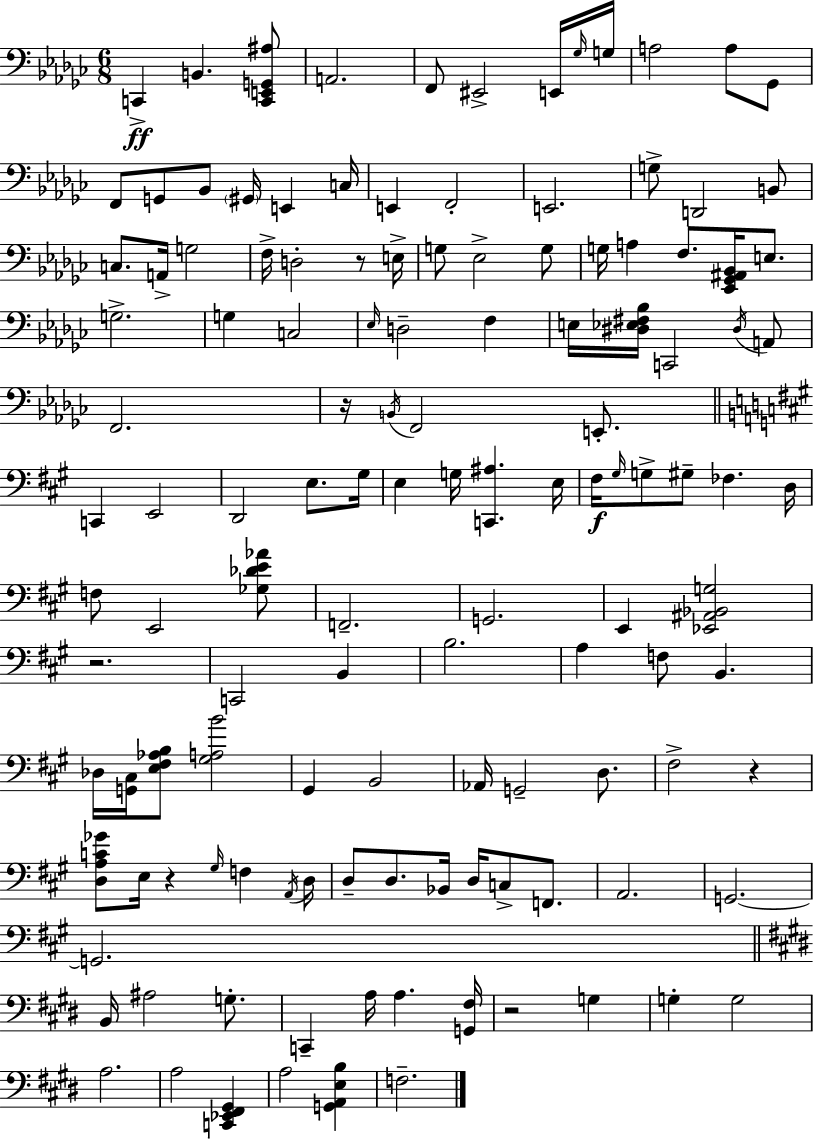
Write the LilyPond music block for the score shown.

{
  \clef bass
  \numericTimeSignature
  \time 6/8
  \key ees \minor
  c,4->\ff b,4. <c, e, g, ais>8 | a,2. | f,8 eis,2-> e,16 \grace { ges16 } g16 | a2 a8 ges,8 | \break f,8 g,8 bes,8 \parenthesize gis,16 e,4 c16 | e,4 f,2-. | e,2. | g8-> d,2 b,8 | \break c8. a,16-> g2 | f16-> d2-. r8 e16-> | g8 ees2-> g8 | g16 a4 f8. <ees, ges, ais, bes,>16 e8. | \break g2.-> | g4 c2 | \grace { ees16 } d2-- f4 | e16 <dis ees fis bes>16 c,2 \acciaccatura { dis16 } a,8 | \break f,2. | r16 \acciaccatura { b,16 } f,2 e,8.-. | \bar "||" \break \key a \major c,4 e,2 | d,2 e8. gis16 | e4 g16 <c, ais>4. e16 | fis16\f \grace { gis16 } g8-> gis8-- fes4. d16 | \break f8 e,2 <ges des' e' aes'>8 | f,2.-- | g,2. | e,4 <ees, ais, bes, g>2 | \break r2. | c,2 b,4 | b2. | a4 f8 b,4. | \break des16 <g, cis>16 <e fis aes b>8 <gis a b'>2 | gis,4 b,2 | aes,16 g,2-- d8. | fis2-> r4 | \break <d a c' ges'>8 e16 r4 \grace { gis16 } f4 \acciaccatura { a,16 } d16 | d8-- d8. bes,16 d16 c8-> f,8. | a,2. | g,2.~ | \break g,2. | \bar "||" \break \key e \major b,16 ais2 g8.-. | c,4-- a16 a4. <g, fis>16 | r2 g4 | g4-. g2 | \break a2. | a2 <c, ees, fis, gis,>4 | a2 <g, a, e b>4 | f2.-- | \break \bar "|."
}